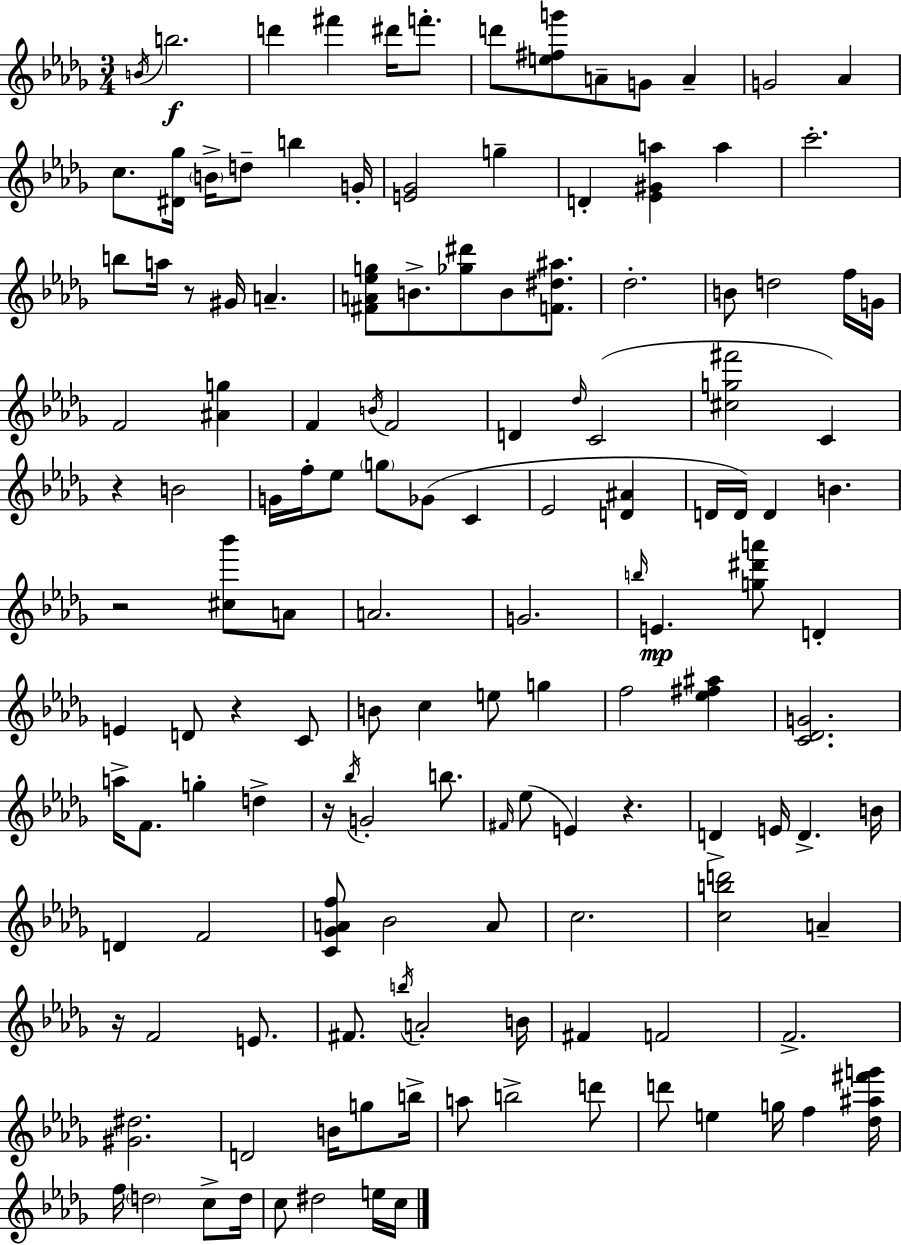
{
  \clef treble
  \numericTimeSignature
  \time 3/4
  \key bes \minor
  \acciaccatura { b'16 }\f b''2. | d'''4 fis'''4 dis'''16 f'''8.-. | d'''8 <e'' fis'' g'''>8 a'8-- g'8 a'4-- | g'2 aes'4 | \break c''8. <dis' ges''>16 \parenthesize b'16-> d''8-- b''4 g'16-. | <e' ges'>2 g''4-- | d'4-. <ees' gis' a''>4 a''4 | c'''2.-. | \break b''8 a''16 r8 gis'16 a'4.-- | <fis' a' ees'' g''>8 b'8.-> <ges'' dis'''>8 b'8 <f' dis'' ais''>8. | des''2.-. | b'8 d''2 f''16 g'16 | \break f'2 <ais' g''>4 | f'4 \acciaccatura { b'16 } f'2 | d'4 \grace { des''16 }( c'2 | <cis'' g'' fis'''>2 c'4) | \break r4 b'2 | g'16 f''16-. ees''8 \parenthesize g''8 ges'8( c'4 | ees'2 <d' ais'>4 | d'16 d'16) d'4 b'4. | \break r2 <cis'' bes'''>8 a'8 | a'2. | g'2. | \grace { b''16 }\mp e'4. <g'' dis''' a'''>8 d'4-. | \break e'4 d'8 r4 c'8 | b'8 c''4 e''8 g''4 | f''2 <ees'' fis'' ais''>4 | <c' des' g'>2. | \break a''16-> f'8. g''4-. d''4-> | r16 \acciaccatura { bes''16 } g'2-. b''8. | \grace { fis'16 }( ees''8 e'4) r4. | d'4-> e'16 d'4.-> b'16 | \break d'4 f'2 | <c' ges' a' f''>8 bes'2 a'8 | c''2. | <c'' b'' d'''>2 a'4-- | \break r16 f'2 e'8. | fis'8. \acciaccatura { b''16 } a'2-. b'16 | fis'4 f'2 | f'2.-> | \break <gis' dis''>2. | d'2 b'16 g''8 b''16-> | a''8 b''2-> d'''8 | d'''8 e''4 g''16 f''4 <des'' ais'' fis''' g'''>16 | \break f''16 \parenthesize d''2 c''8-> d''16 | c''8 dis''2 e''16 c''16 | \bar "|."
}